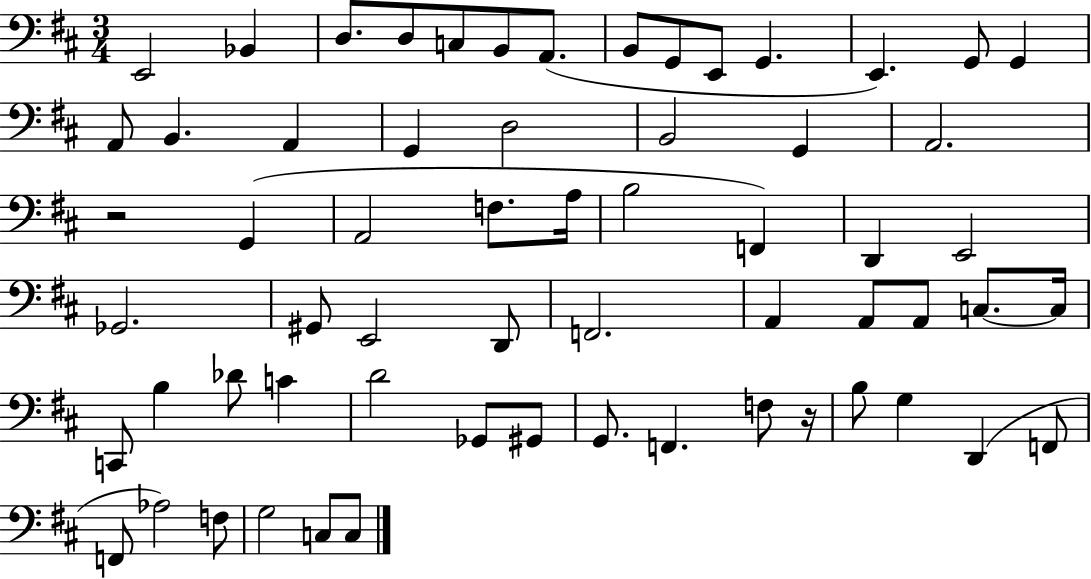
{
  \clef bass
  \numericTimeSignature
  \time 3/4
  \key d \major
  e,2 bes,4 | d8. d8 c8 b,8 a,8.( | b,8 g,8 e,8 g,4. | e,4.) g,8 g,4 | \break a,8 b,4. a,4 | g,4 d2 | b,2 g,4 | a,2. | \break r2 g,4( | a,2 f8. a16 | b2 f,4) | d,4 e,2 | \break ges,2. | gis,8 e,2 d,8 | f,2. | a,4 a,8 a,8 c8.~ c16 | \break c,8 b4 des'8 c'4 | d'2 ges,8 gis,8 | g,8. f,4. f8 r16 | b8 g4 d,4( f,8 | \break f,8 aes2) f8 | g2 c8 c8 | \bar "|."
}